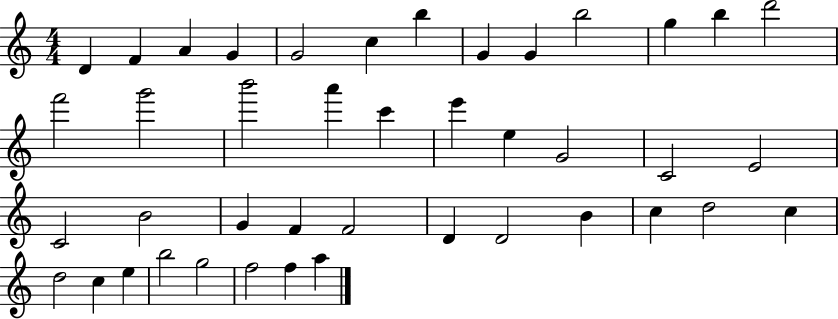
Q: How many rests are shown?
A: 0